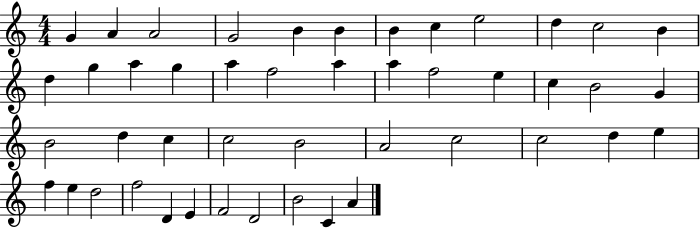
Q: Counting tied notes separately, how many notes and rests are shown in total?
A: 46